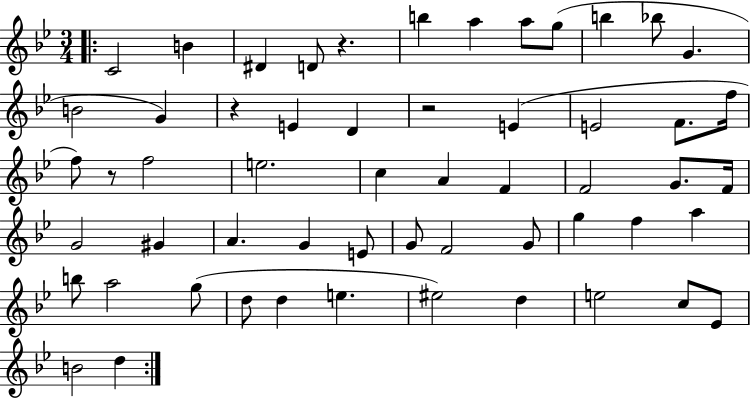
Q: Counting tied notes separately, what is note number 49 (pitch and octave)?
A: C5